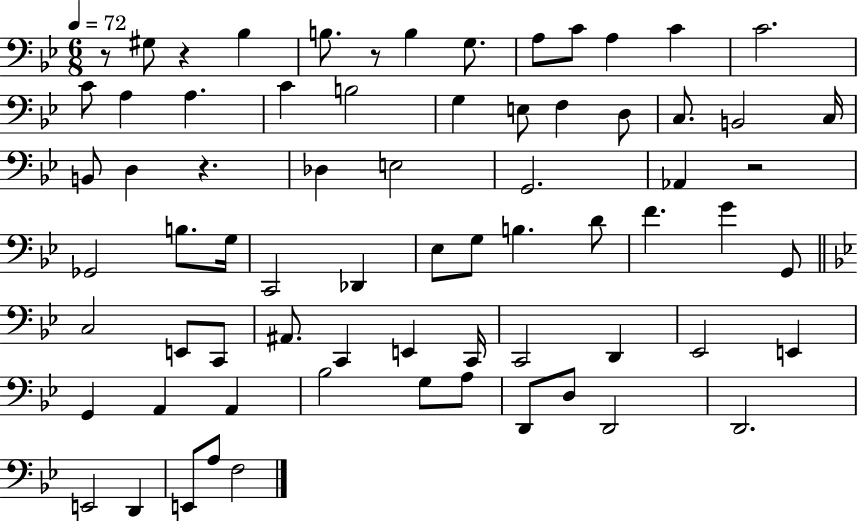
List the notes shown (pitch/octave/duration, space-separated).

R/e G#3/e R/q Bb3/q B3/e. R/e B3/q G3/e. A3/e C4/e A3/q C4/q C4/h. C4/e A3/q A3/q. C4/q B3/h G3/q E3/e F3/q D3/e C3/e. B2/h C3/s B2/e D3/q R/q. Db3/q E3/h G2/h. Ab2/q R/h Gb2/h B3/e. G3/s C2/h Db2/q Eb3/e G3/e B3/q. D4/e F4/q. G4/q G2/e C3/h E2/e C2/e A#2/e. C2/q E2/q C2/s C2/h D2/q Eb2/h E2/q G2/q A2/q A2/q Bb3/h G3/e A3/e D2/e D3/e D2/h D2/h. E2/h D2/q E2/e A3/e F3/h